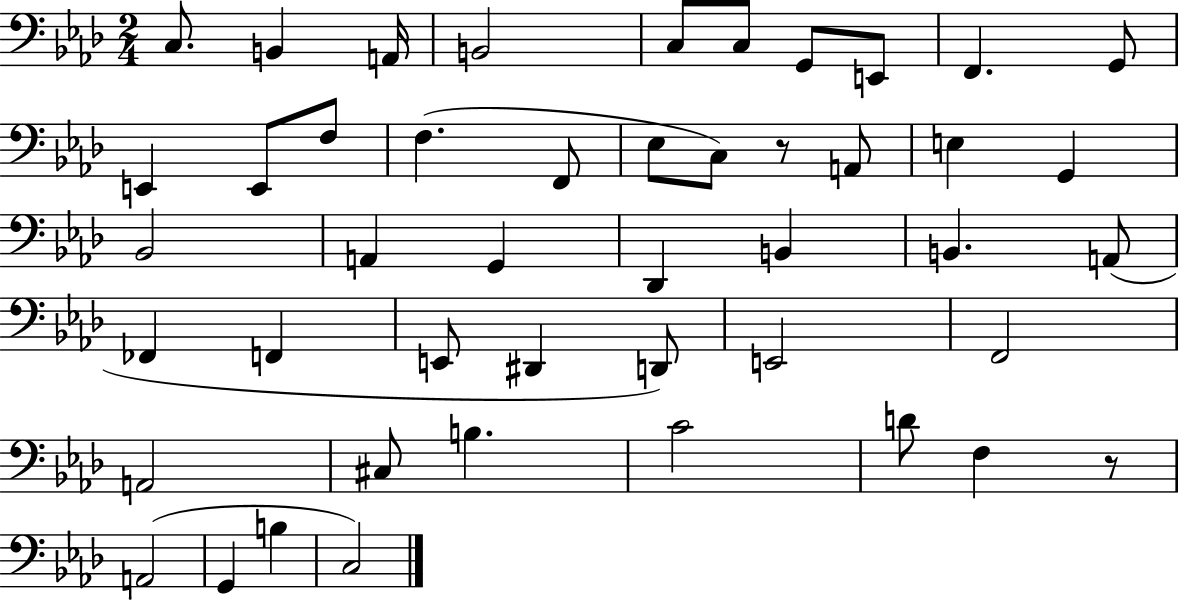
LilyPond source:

{
  \clef bass
  \numericTimeSignature
  \time 2/4
  \key aes \major
  c8. b,4 a,16 | b,2 | c8 c8 g,8 e,8 | f,4. g,8 | \break e,4 e,8 f8 | f4.( f,8 | ees8 c8) r8 a,8 | e4 g,4 | \break bes,2 | a,4 g,4 | des,4 b,4 | b,4. a,8( | \break fes,4 f,4 | e,8 dis,4 d,8) | e,2 | f,2 | \break a,2 | cis8 b4. | c'2 | d'8 f4 r8 | \break a,2( | g,4 b4 | c2) | \bar "|."
}